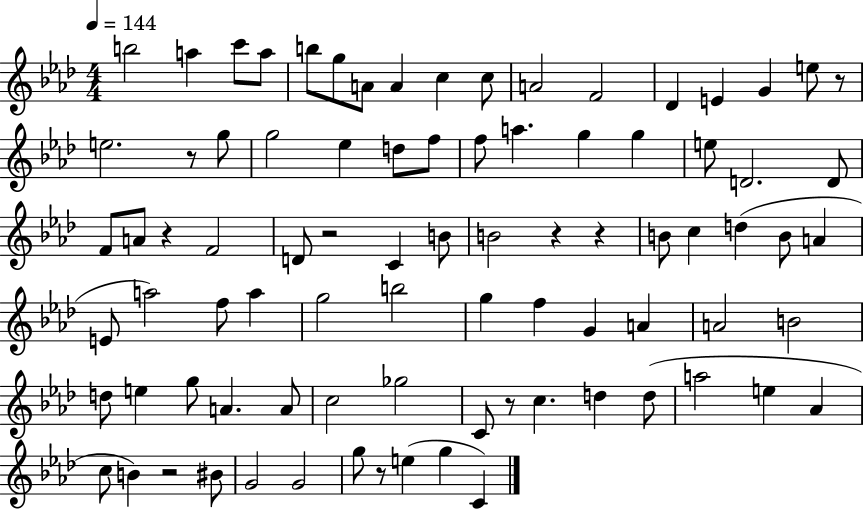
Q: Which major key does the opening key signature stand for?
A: Ab major